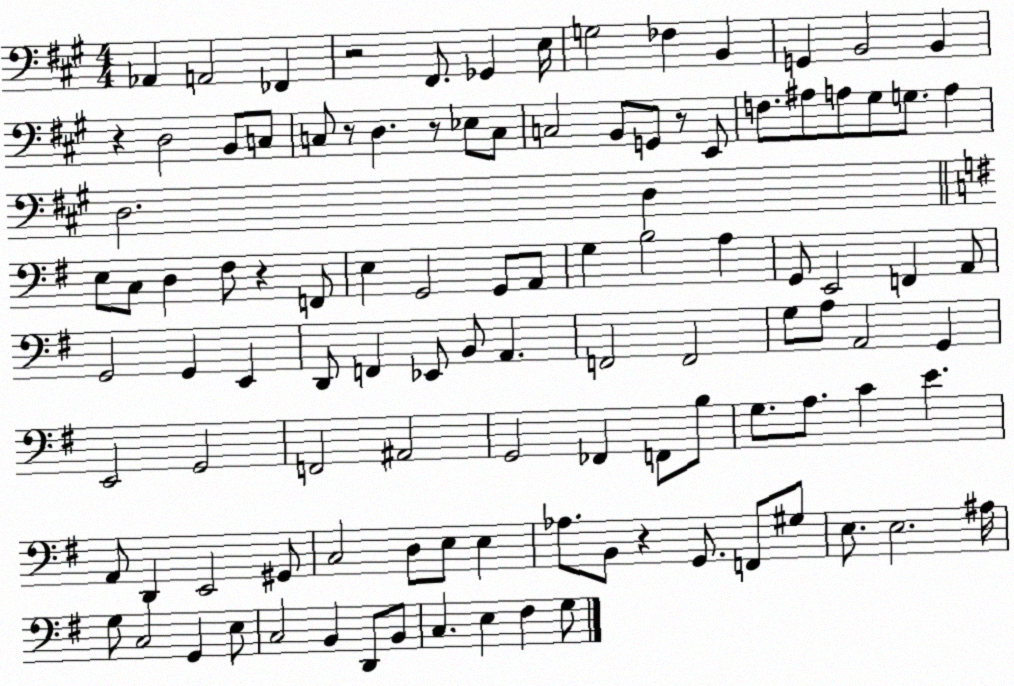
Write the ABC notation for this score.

X:1
T:
M:4/4
L:1/8
K:A clef=bass
_A,,2 =A,,4 _F,,2 | z4 F,,3/2 _G,,2 E,/2 | =G,4 _F,2 B,,2 | =G,,2 B,,4 B,,2 |
z2 D,4 B,, =C, | =C, z D,3 z _E, =C, | =C,4 B,, =G,, z E,, | =F,3/2 ^A, =A, G, =G,3/2 =A,2 |
D,6 D,2 ||
K:G clef=bass
E, C, D,2 F, z2 =F,, | E,2 G,,4 G,, A,, | G,2 B,4 A,2 | G,, E,,4 =F,,2 A,, |
G,,4 G,,2 E,,2 | D,, =F,,2 _E,, B,, A,,3 | =F,,4 =F,,4 | G, A, A,,4 G,,2 |
E,,4 G,,4 | =F,,4 ^A,,4 | G,,4 _F,,2 =F,, B, | G,3/2 A,3/2 C2 E3 |
A,, D,,2 E,,4 ^G,, | C,4 D, E, E,2 | _A,3/2 B,, z2 G,,3/2 =F,, ^G, | E,3/2 E,6 ^A,/2 |
G, C,4 G,,2 E, | C,4 B,,2 D,, B,, | C,3 E,2 F,2 G, |]